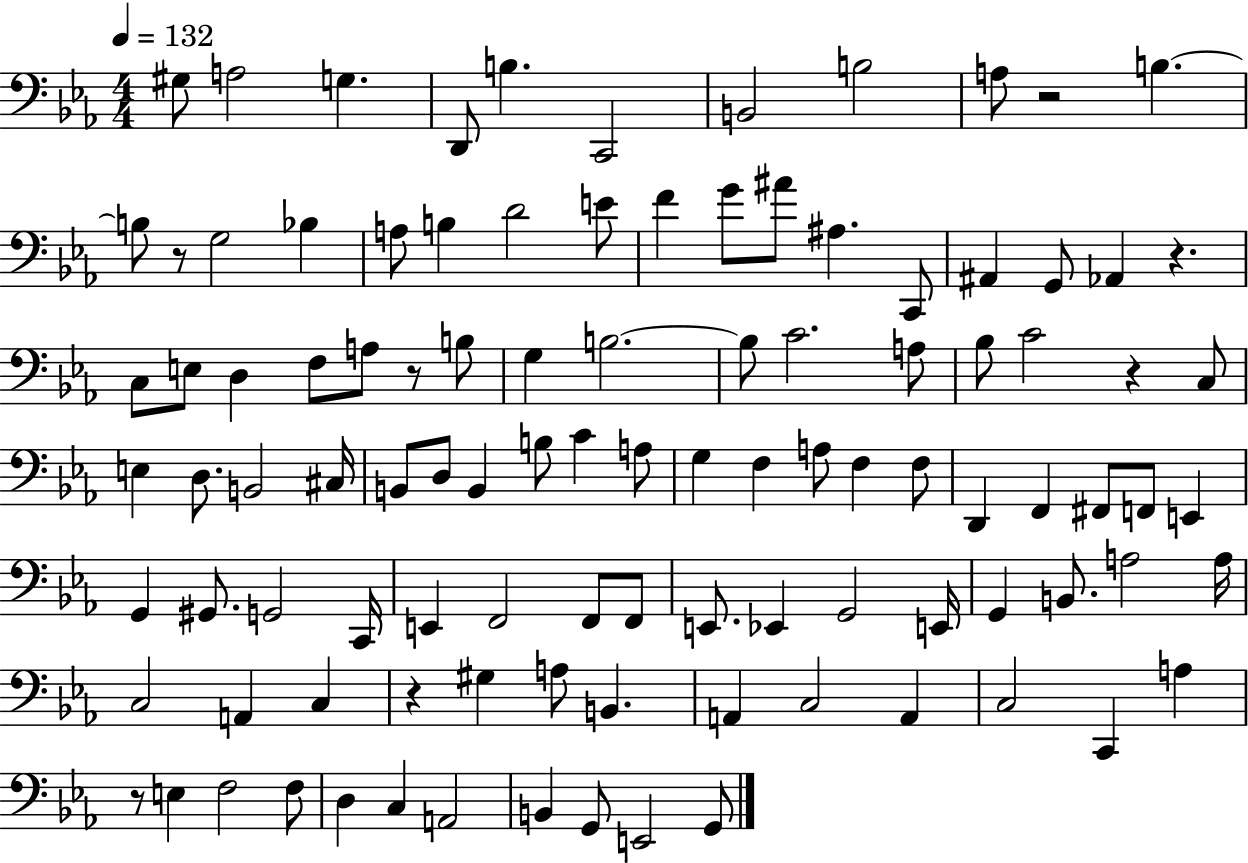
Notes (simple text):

G#3/e A3/h G3/q. D2/e B3/q. C2/h B2/h B3/h A3/e R/h B3/q. B3/e R/e G3/h Bb3/q A3/e B3/q D4/h E4/e F4/q G4/e A#4/e A#3/q. C2/e A#2/q G2/e Ab2/q R/q. C3/e E3/e D3/q F3/e A3/e R/e B3/e G3/q B3/h. B3/e C4/h. A3/e Bb3/e C4/h R/q C3/e E3/q D3/e. B2/h C#3/s B2/e D3/e B2/q B3/e C4/q A3/e G3/q F3/q A3/e F3/q F3/e D2/q F2/q F#2/e F2/e E2/q G2/q G#2/e. G2/h C2/s E2/q F2/h F2/e F2/e E2/e. Eb2/q G2/h E2/s G2/q B2/e. A3/h A3/s C3/h A2/q C3/q R/q G#3/q A3/e B2/q. A2/q C3/h A2/q C3/h C2/q A3/q R/e E3/q F3/h F3/e D3/q C3/q A2/h B2/q G2/e E2/h G2/e